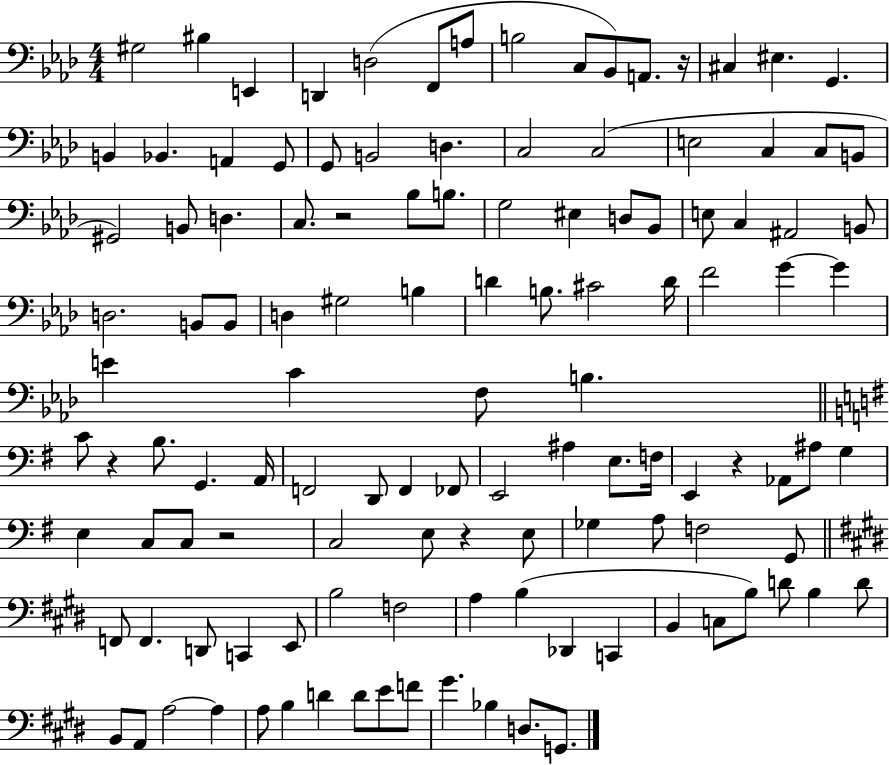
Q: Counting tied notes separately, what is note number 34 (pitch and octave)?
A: G3